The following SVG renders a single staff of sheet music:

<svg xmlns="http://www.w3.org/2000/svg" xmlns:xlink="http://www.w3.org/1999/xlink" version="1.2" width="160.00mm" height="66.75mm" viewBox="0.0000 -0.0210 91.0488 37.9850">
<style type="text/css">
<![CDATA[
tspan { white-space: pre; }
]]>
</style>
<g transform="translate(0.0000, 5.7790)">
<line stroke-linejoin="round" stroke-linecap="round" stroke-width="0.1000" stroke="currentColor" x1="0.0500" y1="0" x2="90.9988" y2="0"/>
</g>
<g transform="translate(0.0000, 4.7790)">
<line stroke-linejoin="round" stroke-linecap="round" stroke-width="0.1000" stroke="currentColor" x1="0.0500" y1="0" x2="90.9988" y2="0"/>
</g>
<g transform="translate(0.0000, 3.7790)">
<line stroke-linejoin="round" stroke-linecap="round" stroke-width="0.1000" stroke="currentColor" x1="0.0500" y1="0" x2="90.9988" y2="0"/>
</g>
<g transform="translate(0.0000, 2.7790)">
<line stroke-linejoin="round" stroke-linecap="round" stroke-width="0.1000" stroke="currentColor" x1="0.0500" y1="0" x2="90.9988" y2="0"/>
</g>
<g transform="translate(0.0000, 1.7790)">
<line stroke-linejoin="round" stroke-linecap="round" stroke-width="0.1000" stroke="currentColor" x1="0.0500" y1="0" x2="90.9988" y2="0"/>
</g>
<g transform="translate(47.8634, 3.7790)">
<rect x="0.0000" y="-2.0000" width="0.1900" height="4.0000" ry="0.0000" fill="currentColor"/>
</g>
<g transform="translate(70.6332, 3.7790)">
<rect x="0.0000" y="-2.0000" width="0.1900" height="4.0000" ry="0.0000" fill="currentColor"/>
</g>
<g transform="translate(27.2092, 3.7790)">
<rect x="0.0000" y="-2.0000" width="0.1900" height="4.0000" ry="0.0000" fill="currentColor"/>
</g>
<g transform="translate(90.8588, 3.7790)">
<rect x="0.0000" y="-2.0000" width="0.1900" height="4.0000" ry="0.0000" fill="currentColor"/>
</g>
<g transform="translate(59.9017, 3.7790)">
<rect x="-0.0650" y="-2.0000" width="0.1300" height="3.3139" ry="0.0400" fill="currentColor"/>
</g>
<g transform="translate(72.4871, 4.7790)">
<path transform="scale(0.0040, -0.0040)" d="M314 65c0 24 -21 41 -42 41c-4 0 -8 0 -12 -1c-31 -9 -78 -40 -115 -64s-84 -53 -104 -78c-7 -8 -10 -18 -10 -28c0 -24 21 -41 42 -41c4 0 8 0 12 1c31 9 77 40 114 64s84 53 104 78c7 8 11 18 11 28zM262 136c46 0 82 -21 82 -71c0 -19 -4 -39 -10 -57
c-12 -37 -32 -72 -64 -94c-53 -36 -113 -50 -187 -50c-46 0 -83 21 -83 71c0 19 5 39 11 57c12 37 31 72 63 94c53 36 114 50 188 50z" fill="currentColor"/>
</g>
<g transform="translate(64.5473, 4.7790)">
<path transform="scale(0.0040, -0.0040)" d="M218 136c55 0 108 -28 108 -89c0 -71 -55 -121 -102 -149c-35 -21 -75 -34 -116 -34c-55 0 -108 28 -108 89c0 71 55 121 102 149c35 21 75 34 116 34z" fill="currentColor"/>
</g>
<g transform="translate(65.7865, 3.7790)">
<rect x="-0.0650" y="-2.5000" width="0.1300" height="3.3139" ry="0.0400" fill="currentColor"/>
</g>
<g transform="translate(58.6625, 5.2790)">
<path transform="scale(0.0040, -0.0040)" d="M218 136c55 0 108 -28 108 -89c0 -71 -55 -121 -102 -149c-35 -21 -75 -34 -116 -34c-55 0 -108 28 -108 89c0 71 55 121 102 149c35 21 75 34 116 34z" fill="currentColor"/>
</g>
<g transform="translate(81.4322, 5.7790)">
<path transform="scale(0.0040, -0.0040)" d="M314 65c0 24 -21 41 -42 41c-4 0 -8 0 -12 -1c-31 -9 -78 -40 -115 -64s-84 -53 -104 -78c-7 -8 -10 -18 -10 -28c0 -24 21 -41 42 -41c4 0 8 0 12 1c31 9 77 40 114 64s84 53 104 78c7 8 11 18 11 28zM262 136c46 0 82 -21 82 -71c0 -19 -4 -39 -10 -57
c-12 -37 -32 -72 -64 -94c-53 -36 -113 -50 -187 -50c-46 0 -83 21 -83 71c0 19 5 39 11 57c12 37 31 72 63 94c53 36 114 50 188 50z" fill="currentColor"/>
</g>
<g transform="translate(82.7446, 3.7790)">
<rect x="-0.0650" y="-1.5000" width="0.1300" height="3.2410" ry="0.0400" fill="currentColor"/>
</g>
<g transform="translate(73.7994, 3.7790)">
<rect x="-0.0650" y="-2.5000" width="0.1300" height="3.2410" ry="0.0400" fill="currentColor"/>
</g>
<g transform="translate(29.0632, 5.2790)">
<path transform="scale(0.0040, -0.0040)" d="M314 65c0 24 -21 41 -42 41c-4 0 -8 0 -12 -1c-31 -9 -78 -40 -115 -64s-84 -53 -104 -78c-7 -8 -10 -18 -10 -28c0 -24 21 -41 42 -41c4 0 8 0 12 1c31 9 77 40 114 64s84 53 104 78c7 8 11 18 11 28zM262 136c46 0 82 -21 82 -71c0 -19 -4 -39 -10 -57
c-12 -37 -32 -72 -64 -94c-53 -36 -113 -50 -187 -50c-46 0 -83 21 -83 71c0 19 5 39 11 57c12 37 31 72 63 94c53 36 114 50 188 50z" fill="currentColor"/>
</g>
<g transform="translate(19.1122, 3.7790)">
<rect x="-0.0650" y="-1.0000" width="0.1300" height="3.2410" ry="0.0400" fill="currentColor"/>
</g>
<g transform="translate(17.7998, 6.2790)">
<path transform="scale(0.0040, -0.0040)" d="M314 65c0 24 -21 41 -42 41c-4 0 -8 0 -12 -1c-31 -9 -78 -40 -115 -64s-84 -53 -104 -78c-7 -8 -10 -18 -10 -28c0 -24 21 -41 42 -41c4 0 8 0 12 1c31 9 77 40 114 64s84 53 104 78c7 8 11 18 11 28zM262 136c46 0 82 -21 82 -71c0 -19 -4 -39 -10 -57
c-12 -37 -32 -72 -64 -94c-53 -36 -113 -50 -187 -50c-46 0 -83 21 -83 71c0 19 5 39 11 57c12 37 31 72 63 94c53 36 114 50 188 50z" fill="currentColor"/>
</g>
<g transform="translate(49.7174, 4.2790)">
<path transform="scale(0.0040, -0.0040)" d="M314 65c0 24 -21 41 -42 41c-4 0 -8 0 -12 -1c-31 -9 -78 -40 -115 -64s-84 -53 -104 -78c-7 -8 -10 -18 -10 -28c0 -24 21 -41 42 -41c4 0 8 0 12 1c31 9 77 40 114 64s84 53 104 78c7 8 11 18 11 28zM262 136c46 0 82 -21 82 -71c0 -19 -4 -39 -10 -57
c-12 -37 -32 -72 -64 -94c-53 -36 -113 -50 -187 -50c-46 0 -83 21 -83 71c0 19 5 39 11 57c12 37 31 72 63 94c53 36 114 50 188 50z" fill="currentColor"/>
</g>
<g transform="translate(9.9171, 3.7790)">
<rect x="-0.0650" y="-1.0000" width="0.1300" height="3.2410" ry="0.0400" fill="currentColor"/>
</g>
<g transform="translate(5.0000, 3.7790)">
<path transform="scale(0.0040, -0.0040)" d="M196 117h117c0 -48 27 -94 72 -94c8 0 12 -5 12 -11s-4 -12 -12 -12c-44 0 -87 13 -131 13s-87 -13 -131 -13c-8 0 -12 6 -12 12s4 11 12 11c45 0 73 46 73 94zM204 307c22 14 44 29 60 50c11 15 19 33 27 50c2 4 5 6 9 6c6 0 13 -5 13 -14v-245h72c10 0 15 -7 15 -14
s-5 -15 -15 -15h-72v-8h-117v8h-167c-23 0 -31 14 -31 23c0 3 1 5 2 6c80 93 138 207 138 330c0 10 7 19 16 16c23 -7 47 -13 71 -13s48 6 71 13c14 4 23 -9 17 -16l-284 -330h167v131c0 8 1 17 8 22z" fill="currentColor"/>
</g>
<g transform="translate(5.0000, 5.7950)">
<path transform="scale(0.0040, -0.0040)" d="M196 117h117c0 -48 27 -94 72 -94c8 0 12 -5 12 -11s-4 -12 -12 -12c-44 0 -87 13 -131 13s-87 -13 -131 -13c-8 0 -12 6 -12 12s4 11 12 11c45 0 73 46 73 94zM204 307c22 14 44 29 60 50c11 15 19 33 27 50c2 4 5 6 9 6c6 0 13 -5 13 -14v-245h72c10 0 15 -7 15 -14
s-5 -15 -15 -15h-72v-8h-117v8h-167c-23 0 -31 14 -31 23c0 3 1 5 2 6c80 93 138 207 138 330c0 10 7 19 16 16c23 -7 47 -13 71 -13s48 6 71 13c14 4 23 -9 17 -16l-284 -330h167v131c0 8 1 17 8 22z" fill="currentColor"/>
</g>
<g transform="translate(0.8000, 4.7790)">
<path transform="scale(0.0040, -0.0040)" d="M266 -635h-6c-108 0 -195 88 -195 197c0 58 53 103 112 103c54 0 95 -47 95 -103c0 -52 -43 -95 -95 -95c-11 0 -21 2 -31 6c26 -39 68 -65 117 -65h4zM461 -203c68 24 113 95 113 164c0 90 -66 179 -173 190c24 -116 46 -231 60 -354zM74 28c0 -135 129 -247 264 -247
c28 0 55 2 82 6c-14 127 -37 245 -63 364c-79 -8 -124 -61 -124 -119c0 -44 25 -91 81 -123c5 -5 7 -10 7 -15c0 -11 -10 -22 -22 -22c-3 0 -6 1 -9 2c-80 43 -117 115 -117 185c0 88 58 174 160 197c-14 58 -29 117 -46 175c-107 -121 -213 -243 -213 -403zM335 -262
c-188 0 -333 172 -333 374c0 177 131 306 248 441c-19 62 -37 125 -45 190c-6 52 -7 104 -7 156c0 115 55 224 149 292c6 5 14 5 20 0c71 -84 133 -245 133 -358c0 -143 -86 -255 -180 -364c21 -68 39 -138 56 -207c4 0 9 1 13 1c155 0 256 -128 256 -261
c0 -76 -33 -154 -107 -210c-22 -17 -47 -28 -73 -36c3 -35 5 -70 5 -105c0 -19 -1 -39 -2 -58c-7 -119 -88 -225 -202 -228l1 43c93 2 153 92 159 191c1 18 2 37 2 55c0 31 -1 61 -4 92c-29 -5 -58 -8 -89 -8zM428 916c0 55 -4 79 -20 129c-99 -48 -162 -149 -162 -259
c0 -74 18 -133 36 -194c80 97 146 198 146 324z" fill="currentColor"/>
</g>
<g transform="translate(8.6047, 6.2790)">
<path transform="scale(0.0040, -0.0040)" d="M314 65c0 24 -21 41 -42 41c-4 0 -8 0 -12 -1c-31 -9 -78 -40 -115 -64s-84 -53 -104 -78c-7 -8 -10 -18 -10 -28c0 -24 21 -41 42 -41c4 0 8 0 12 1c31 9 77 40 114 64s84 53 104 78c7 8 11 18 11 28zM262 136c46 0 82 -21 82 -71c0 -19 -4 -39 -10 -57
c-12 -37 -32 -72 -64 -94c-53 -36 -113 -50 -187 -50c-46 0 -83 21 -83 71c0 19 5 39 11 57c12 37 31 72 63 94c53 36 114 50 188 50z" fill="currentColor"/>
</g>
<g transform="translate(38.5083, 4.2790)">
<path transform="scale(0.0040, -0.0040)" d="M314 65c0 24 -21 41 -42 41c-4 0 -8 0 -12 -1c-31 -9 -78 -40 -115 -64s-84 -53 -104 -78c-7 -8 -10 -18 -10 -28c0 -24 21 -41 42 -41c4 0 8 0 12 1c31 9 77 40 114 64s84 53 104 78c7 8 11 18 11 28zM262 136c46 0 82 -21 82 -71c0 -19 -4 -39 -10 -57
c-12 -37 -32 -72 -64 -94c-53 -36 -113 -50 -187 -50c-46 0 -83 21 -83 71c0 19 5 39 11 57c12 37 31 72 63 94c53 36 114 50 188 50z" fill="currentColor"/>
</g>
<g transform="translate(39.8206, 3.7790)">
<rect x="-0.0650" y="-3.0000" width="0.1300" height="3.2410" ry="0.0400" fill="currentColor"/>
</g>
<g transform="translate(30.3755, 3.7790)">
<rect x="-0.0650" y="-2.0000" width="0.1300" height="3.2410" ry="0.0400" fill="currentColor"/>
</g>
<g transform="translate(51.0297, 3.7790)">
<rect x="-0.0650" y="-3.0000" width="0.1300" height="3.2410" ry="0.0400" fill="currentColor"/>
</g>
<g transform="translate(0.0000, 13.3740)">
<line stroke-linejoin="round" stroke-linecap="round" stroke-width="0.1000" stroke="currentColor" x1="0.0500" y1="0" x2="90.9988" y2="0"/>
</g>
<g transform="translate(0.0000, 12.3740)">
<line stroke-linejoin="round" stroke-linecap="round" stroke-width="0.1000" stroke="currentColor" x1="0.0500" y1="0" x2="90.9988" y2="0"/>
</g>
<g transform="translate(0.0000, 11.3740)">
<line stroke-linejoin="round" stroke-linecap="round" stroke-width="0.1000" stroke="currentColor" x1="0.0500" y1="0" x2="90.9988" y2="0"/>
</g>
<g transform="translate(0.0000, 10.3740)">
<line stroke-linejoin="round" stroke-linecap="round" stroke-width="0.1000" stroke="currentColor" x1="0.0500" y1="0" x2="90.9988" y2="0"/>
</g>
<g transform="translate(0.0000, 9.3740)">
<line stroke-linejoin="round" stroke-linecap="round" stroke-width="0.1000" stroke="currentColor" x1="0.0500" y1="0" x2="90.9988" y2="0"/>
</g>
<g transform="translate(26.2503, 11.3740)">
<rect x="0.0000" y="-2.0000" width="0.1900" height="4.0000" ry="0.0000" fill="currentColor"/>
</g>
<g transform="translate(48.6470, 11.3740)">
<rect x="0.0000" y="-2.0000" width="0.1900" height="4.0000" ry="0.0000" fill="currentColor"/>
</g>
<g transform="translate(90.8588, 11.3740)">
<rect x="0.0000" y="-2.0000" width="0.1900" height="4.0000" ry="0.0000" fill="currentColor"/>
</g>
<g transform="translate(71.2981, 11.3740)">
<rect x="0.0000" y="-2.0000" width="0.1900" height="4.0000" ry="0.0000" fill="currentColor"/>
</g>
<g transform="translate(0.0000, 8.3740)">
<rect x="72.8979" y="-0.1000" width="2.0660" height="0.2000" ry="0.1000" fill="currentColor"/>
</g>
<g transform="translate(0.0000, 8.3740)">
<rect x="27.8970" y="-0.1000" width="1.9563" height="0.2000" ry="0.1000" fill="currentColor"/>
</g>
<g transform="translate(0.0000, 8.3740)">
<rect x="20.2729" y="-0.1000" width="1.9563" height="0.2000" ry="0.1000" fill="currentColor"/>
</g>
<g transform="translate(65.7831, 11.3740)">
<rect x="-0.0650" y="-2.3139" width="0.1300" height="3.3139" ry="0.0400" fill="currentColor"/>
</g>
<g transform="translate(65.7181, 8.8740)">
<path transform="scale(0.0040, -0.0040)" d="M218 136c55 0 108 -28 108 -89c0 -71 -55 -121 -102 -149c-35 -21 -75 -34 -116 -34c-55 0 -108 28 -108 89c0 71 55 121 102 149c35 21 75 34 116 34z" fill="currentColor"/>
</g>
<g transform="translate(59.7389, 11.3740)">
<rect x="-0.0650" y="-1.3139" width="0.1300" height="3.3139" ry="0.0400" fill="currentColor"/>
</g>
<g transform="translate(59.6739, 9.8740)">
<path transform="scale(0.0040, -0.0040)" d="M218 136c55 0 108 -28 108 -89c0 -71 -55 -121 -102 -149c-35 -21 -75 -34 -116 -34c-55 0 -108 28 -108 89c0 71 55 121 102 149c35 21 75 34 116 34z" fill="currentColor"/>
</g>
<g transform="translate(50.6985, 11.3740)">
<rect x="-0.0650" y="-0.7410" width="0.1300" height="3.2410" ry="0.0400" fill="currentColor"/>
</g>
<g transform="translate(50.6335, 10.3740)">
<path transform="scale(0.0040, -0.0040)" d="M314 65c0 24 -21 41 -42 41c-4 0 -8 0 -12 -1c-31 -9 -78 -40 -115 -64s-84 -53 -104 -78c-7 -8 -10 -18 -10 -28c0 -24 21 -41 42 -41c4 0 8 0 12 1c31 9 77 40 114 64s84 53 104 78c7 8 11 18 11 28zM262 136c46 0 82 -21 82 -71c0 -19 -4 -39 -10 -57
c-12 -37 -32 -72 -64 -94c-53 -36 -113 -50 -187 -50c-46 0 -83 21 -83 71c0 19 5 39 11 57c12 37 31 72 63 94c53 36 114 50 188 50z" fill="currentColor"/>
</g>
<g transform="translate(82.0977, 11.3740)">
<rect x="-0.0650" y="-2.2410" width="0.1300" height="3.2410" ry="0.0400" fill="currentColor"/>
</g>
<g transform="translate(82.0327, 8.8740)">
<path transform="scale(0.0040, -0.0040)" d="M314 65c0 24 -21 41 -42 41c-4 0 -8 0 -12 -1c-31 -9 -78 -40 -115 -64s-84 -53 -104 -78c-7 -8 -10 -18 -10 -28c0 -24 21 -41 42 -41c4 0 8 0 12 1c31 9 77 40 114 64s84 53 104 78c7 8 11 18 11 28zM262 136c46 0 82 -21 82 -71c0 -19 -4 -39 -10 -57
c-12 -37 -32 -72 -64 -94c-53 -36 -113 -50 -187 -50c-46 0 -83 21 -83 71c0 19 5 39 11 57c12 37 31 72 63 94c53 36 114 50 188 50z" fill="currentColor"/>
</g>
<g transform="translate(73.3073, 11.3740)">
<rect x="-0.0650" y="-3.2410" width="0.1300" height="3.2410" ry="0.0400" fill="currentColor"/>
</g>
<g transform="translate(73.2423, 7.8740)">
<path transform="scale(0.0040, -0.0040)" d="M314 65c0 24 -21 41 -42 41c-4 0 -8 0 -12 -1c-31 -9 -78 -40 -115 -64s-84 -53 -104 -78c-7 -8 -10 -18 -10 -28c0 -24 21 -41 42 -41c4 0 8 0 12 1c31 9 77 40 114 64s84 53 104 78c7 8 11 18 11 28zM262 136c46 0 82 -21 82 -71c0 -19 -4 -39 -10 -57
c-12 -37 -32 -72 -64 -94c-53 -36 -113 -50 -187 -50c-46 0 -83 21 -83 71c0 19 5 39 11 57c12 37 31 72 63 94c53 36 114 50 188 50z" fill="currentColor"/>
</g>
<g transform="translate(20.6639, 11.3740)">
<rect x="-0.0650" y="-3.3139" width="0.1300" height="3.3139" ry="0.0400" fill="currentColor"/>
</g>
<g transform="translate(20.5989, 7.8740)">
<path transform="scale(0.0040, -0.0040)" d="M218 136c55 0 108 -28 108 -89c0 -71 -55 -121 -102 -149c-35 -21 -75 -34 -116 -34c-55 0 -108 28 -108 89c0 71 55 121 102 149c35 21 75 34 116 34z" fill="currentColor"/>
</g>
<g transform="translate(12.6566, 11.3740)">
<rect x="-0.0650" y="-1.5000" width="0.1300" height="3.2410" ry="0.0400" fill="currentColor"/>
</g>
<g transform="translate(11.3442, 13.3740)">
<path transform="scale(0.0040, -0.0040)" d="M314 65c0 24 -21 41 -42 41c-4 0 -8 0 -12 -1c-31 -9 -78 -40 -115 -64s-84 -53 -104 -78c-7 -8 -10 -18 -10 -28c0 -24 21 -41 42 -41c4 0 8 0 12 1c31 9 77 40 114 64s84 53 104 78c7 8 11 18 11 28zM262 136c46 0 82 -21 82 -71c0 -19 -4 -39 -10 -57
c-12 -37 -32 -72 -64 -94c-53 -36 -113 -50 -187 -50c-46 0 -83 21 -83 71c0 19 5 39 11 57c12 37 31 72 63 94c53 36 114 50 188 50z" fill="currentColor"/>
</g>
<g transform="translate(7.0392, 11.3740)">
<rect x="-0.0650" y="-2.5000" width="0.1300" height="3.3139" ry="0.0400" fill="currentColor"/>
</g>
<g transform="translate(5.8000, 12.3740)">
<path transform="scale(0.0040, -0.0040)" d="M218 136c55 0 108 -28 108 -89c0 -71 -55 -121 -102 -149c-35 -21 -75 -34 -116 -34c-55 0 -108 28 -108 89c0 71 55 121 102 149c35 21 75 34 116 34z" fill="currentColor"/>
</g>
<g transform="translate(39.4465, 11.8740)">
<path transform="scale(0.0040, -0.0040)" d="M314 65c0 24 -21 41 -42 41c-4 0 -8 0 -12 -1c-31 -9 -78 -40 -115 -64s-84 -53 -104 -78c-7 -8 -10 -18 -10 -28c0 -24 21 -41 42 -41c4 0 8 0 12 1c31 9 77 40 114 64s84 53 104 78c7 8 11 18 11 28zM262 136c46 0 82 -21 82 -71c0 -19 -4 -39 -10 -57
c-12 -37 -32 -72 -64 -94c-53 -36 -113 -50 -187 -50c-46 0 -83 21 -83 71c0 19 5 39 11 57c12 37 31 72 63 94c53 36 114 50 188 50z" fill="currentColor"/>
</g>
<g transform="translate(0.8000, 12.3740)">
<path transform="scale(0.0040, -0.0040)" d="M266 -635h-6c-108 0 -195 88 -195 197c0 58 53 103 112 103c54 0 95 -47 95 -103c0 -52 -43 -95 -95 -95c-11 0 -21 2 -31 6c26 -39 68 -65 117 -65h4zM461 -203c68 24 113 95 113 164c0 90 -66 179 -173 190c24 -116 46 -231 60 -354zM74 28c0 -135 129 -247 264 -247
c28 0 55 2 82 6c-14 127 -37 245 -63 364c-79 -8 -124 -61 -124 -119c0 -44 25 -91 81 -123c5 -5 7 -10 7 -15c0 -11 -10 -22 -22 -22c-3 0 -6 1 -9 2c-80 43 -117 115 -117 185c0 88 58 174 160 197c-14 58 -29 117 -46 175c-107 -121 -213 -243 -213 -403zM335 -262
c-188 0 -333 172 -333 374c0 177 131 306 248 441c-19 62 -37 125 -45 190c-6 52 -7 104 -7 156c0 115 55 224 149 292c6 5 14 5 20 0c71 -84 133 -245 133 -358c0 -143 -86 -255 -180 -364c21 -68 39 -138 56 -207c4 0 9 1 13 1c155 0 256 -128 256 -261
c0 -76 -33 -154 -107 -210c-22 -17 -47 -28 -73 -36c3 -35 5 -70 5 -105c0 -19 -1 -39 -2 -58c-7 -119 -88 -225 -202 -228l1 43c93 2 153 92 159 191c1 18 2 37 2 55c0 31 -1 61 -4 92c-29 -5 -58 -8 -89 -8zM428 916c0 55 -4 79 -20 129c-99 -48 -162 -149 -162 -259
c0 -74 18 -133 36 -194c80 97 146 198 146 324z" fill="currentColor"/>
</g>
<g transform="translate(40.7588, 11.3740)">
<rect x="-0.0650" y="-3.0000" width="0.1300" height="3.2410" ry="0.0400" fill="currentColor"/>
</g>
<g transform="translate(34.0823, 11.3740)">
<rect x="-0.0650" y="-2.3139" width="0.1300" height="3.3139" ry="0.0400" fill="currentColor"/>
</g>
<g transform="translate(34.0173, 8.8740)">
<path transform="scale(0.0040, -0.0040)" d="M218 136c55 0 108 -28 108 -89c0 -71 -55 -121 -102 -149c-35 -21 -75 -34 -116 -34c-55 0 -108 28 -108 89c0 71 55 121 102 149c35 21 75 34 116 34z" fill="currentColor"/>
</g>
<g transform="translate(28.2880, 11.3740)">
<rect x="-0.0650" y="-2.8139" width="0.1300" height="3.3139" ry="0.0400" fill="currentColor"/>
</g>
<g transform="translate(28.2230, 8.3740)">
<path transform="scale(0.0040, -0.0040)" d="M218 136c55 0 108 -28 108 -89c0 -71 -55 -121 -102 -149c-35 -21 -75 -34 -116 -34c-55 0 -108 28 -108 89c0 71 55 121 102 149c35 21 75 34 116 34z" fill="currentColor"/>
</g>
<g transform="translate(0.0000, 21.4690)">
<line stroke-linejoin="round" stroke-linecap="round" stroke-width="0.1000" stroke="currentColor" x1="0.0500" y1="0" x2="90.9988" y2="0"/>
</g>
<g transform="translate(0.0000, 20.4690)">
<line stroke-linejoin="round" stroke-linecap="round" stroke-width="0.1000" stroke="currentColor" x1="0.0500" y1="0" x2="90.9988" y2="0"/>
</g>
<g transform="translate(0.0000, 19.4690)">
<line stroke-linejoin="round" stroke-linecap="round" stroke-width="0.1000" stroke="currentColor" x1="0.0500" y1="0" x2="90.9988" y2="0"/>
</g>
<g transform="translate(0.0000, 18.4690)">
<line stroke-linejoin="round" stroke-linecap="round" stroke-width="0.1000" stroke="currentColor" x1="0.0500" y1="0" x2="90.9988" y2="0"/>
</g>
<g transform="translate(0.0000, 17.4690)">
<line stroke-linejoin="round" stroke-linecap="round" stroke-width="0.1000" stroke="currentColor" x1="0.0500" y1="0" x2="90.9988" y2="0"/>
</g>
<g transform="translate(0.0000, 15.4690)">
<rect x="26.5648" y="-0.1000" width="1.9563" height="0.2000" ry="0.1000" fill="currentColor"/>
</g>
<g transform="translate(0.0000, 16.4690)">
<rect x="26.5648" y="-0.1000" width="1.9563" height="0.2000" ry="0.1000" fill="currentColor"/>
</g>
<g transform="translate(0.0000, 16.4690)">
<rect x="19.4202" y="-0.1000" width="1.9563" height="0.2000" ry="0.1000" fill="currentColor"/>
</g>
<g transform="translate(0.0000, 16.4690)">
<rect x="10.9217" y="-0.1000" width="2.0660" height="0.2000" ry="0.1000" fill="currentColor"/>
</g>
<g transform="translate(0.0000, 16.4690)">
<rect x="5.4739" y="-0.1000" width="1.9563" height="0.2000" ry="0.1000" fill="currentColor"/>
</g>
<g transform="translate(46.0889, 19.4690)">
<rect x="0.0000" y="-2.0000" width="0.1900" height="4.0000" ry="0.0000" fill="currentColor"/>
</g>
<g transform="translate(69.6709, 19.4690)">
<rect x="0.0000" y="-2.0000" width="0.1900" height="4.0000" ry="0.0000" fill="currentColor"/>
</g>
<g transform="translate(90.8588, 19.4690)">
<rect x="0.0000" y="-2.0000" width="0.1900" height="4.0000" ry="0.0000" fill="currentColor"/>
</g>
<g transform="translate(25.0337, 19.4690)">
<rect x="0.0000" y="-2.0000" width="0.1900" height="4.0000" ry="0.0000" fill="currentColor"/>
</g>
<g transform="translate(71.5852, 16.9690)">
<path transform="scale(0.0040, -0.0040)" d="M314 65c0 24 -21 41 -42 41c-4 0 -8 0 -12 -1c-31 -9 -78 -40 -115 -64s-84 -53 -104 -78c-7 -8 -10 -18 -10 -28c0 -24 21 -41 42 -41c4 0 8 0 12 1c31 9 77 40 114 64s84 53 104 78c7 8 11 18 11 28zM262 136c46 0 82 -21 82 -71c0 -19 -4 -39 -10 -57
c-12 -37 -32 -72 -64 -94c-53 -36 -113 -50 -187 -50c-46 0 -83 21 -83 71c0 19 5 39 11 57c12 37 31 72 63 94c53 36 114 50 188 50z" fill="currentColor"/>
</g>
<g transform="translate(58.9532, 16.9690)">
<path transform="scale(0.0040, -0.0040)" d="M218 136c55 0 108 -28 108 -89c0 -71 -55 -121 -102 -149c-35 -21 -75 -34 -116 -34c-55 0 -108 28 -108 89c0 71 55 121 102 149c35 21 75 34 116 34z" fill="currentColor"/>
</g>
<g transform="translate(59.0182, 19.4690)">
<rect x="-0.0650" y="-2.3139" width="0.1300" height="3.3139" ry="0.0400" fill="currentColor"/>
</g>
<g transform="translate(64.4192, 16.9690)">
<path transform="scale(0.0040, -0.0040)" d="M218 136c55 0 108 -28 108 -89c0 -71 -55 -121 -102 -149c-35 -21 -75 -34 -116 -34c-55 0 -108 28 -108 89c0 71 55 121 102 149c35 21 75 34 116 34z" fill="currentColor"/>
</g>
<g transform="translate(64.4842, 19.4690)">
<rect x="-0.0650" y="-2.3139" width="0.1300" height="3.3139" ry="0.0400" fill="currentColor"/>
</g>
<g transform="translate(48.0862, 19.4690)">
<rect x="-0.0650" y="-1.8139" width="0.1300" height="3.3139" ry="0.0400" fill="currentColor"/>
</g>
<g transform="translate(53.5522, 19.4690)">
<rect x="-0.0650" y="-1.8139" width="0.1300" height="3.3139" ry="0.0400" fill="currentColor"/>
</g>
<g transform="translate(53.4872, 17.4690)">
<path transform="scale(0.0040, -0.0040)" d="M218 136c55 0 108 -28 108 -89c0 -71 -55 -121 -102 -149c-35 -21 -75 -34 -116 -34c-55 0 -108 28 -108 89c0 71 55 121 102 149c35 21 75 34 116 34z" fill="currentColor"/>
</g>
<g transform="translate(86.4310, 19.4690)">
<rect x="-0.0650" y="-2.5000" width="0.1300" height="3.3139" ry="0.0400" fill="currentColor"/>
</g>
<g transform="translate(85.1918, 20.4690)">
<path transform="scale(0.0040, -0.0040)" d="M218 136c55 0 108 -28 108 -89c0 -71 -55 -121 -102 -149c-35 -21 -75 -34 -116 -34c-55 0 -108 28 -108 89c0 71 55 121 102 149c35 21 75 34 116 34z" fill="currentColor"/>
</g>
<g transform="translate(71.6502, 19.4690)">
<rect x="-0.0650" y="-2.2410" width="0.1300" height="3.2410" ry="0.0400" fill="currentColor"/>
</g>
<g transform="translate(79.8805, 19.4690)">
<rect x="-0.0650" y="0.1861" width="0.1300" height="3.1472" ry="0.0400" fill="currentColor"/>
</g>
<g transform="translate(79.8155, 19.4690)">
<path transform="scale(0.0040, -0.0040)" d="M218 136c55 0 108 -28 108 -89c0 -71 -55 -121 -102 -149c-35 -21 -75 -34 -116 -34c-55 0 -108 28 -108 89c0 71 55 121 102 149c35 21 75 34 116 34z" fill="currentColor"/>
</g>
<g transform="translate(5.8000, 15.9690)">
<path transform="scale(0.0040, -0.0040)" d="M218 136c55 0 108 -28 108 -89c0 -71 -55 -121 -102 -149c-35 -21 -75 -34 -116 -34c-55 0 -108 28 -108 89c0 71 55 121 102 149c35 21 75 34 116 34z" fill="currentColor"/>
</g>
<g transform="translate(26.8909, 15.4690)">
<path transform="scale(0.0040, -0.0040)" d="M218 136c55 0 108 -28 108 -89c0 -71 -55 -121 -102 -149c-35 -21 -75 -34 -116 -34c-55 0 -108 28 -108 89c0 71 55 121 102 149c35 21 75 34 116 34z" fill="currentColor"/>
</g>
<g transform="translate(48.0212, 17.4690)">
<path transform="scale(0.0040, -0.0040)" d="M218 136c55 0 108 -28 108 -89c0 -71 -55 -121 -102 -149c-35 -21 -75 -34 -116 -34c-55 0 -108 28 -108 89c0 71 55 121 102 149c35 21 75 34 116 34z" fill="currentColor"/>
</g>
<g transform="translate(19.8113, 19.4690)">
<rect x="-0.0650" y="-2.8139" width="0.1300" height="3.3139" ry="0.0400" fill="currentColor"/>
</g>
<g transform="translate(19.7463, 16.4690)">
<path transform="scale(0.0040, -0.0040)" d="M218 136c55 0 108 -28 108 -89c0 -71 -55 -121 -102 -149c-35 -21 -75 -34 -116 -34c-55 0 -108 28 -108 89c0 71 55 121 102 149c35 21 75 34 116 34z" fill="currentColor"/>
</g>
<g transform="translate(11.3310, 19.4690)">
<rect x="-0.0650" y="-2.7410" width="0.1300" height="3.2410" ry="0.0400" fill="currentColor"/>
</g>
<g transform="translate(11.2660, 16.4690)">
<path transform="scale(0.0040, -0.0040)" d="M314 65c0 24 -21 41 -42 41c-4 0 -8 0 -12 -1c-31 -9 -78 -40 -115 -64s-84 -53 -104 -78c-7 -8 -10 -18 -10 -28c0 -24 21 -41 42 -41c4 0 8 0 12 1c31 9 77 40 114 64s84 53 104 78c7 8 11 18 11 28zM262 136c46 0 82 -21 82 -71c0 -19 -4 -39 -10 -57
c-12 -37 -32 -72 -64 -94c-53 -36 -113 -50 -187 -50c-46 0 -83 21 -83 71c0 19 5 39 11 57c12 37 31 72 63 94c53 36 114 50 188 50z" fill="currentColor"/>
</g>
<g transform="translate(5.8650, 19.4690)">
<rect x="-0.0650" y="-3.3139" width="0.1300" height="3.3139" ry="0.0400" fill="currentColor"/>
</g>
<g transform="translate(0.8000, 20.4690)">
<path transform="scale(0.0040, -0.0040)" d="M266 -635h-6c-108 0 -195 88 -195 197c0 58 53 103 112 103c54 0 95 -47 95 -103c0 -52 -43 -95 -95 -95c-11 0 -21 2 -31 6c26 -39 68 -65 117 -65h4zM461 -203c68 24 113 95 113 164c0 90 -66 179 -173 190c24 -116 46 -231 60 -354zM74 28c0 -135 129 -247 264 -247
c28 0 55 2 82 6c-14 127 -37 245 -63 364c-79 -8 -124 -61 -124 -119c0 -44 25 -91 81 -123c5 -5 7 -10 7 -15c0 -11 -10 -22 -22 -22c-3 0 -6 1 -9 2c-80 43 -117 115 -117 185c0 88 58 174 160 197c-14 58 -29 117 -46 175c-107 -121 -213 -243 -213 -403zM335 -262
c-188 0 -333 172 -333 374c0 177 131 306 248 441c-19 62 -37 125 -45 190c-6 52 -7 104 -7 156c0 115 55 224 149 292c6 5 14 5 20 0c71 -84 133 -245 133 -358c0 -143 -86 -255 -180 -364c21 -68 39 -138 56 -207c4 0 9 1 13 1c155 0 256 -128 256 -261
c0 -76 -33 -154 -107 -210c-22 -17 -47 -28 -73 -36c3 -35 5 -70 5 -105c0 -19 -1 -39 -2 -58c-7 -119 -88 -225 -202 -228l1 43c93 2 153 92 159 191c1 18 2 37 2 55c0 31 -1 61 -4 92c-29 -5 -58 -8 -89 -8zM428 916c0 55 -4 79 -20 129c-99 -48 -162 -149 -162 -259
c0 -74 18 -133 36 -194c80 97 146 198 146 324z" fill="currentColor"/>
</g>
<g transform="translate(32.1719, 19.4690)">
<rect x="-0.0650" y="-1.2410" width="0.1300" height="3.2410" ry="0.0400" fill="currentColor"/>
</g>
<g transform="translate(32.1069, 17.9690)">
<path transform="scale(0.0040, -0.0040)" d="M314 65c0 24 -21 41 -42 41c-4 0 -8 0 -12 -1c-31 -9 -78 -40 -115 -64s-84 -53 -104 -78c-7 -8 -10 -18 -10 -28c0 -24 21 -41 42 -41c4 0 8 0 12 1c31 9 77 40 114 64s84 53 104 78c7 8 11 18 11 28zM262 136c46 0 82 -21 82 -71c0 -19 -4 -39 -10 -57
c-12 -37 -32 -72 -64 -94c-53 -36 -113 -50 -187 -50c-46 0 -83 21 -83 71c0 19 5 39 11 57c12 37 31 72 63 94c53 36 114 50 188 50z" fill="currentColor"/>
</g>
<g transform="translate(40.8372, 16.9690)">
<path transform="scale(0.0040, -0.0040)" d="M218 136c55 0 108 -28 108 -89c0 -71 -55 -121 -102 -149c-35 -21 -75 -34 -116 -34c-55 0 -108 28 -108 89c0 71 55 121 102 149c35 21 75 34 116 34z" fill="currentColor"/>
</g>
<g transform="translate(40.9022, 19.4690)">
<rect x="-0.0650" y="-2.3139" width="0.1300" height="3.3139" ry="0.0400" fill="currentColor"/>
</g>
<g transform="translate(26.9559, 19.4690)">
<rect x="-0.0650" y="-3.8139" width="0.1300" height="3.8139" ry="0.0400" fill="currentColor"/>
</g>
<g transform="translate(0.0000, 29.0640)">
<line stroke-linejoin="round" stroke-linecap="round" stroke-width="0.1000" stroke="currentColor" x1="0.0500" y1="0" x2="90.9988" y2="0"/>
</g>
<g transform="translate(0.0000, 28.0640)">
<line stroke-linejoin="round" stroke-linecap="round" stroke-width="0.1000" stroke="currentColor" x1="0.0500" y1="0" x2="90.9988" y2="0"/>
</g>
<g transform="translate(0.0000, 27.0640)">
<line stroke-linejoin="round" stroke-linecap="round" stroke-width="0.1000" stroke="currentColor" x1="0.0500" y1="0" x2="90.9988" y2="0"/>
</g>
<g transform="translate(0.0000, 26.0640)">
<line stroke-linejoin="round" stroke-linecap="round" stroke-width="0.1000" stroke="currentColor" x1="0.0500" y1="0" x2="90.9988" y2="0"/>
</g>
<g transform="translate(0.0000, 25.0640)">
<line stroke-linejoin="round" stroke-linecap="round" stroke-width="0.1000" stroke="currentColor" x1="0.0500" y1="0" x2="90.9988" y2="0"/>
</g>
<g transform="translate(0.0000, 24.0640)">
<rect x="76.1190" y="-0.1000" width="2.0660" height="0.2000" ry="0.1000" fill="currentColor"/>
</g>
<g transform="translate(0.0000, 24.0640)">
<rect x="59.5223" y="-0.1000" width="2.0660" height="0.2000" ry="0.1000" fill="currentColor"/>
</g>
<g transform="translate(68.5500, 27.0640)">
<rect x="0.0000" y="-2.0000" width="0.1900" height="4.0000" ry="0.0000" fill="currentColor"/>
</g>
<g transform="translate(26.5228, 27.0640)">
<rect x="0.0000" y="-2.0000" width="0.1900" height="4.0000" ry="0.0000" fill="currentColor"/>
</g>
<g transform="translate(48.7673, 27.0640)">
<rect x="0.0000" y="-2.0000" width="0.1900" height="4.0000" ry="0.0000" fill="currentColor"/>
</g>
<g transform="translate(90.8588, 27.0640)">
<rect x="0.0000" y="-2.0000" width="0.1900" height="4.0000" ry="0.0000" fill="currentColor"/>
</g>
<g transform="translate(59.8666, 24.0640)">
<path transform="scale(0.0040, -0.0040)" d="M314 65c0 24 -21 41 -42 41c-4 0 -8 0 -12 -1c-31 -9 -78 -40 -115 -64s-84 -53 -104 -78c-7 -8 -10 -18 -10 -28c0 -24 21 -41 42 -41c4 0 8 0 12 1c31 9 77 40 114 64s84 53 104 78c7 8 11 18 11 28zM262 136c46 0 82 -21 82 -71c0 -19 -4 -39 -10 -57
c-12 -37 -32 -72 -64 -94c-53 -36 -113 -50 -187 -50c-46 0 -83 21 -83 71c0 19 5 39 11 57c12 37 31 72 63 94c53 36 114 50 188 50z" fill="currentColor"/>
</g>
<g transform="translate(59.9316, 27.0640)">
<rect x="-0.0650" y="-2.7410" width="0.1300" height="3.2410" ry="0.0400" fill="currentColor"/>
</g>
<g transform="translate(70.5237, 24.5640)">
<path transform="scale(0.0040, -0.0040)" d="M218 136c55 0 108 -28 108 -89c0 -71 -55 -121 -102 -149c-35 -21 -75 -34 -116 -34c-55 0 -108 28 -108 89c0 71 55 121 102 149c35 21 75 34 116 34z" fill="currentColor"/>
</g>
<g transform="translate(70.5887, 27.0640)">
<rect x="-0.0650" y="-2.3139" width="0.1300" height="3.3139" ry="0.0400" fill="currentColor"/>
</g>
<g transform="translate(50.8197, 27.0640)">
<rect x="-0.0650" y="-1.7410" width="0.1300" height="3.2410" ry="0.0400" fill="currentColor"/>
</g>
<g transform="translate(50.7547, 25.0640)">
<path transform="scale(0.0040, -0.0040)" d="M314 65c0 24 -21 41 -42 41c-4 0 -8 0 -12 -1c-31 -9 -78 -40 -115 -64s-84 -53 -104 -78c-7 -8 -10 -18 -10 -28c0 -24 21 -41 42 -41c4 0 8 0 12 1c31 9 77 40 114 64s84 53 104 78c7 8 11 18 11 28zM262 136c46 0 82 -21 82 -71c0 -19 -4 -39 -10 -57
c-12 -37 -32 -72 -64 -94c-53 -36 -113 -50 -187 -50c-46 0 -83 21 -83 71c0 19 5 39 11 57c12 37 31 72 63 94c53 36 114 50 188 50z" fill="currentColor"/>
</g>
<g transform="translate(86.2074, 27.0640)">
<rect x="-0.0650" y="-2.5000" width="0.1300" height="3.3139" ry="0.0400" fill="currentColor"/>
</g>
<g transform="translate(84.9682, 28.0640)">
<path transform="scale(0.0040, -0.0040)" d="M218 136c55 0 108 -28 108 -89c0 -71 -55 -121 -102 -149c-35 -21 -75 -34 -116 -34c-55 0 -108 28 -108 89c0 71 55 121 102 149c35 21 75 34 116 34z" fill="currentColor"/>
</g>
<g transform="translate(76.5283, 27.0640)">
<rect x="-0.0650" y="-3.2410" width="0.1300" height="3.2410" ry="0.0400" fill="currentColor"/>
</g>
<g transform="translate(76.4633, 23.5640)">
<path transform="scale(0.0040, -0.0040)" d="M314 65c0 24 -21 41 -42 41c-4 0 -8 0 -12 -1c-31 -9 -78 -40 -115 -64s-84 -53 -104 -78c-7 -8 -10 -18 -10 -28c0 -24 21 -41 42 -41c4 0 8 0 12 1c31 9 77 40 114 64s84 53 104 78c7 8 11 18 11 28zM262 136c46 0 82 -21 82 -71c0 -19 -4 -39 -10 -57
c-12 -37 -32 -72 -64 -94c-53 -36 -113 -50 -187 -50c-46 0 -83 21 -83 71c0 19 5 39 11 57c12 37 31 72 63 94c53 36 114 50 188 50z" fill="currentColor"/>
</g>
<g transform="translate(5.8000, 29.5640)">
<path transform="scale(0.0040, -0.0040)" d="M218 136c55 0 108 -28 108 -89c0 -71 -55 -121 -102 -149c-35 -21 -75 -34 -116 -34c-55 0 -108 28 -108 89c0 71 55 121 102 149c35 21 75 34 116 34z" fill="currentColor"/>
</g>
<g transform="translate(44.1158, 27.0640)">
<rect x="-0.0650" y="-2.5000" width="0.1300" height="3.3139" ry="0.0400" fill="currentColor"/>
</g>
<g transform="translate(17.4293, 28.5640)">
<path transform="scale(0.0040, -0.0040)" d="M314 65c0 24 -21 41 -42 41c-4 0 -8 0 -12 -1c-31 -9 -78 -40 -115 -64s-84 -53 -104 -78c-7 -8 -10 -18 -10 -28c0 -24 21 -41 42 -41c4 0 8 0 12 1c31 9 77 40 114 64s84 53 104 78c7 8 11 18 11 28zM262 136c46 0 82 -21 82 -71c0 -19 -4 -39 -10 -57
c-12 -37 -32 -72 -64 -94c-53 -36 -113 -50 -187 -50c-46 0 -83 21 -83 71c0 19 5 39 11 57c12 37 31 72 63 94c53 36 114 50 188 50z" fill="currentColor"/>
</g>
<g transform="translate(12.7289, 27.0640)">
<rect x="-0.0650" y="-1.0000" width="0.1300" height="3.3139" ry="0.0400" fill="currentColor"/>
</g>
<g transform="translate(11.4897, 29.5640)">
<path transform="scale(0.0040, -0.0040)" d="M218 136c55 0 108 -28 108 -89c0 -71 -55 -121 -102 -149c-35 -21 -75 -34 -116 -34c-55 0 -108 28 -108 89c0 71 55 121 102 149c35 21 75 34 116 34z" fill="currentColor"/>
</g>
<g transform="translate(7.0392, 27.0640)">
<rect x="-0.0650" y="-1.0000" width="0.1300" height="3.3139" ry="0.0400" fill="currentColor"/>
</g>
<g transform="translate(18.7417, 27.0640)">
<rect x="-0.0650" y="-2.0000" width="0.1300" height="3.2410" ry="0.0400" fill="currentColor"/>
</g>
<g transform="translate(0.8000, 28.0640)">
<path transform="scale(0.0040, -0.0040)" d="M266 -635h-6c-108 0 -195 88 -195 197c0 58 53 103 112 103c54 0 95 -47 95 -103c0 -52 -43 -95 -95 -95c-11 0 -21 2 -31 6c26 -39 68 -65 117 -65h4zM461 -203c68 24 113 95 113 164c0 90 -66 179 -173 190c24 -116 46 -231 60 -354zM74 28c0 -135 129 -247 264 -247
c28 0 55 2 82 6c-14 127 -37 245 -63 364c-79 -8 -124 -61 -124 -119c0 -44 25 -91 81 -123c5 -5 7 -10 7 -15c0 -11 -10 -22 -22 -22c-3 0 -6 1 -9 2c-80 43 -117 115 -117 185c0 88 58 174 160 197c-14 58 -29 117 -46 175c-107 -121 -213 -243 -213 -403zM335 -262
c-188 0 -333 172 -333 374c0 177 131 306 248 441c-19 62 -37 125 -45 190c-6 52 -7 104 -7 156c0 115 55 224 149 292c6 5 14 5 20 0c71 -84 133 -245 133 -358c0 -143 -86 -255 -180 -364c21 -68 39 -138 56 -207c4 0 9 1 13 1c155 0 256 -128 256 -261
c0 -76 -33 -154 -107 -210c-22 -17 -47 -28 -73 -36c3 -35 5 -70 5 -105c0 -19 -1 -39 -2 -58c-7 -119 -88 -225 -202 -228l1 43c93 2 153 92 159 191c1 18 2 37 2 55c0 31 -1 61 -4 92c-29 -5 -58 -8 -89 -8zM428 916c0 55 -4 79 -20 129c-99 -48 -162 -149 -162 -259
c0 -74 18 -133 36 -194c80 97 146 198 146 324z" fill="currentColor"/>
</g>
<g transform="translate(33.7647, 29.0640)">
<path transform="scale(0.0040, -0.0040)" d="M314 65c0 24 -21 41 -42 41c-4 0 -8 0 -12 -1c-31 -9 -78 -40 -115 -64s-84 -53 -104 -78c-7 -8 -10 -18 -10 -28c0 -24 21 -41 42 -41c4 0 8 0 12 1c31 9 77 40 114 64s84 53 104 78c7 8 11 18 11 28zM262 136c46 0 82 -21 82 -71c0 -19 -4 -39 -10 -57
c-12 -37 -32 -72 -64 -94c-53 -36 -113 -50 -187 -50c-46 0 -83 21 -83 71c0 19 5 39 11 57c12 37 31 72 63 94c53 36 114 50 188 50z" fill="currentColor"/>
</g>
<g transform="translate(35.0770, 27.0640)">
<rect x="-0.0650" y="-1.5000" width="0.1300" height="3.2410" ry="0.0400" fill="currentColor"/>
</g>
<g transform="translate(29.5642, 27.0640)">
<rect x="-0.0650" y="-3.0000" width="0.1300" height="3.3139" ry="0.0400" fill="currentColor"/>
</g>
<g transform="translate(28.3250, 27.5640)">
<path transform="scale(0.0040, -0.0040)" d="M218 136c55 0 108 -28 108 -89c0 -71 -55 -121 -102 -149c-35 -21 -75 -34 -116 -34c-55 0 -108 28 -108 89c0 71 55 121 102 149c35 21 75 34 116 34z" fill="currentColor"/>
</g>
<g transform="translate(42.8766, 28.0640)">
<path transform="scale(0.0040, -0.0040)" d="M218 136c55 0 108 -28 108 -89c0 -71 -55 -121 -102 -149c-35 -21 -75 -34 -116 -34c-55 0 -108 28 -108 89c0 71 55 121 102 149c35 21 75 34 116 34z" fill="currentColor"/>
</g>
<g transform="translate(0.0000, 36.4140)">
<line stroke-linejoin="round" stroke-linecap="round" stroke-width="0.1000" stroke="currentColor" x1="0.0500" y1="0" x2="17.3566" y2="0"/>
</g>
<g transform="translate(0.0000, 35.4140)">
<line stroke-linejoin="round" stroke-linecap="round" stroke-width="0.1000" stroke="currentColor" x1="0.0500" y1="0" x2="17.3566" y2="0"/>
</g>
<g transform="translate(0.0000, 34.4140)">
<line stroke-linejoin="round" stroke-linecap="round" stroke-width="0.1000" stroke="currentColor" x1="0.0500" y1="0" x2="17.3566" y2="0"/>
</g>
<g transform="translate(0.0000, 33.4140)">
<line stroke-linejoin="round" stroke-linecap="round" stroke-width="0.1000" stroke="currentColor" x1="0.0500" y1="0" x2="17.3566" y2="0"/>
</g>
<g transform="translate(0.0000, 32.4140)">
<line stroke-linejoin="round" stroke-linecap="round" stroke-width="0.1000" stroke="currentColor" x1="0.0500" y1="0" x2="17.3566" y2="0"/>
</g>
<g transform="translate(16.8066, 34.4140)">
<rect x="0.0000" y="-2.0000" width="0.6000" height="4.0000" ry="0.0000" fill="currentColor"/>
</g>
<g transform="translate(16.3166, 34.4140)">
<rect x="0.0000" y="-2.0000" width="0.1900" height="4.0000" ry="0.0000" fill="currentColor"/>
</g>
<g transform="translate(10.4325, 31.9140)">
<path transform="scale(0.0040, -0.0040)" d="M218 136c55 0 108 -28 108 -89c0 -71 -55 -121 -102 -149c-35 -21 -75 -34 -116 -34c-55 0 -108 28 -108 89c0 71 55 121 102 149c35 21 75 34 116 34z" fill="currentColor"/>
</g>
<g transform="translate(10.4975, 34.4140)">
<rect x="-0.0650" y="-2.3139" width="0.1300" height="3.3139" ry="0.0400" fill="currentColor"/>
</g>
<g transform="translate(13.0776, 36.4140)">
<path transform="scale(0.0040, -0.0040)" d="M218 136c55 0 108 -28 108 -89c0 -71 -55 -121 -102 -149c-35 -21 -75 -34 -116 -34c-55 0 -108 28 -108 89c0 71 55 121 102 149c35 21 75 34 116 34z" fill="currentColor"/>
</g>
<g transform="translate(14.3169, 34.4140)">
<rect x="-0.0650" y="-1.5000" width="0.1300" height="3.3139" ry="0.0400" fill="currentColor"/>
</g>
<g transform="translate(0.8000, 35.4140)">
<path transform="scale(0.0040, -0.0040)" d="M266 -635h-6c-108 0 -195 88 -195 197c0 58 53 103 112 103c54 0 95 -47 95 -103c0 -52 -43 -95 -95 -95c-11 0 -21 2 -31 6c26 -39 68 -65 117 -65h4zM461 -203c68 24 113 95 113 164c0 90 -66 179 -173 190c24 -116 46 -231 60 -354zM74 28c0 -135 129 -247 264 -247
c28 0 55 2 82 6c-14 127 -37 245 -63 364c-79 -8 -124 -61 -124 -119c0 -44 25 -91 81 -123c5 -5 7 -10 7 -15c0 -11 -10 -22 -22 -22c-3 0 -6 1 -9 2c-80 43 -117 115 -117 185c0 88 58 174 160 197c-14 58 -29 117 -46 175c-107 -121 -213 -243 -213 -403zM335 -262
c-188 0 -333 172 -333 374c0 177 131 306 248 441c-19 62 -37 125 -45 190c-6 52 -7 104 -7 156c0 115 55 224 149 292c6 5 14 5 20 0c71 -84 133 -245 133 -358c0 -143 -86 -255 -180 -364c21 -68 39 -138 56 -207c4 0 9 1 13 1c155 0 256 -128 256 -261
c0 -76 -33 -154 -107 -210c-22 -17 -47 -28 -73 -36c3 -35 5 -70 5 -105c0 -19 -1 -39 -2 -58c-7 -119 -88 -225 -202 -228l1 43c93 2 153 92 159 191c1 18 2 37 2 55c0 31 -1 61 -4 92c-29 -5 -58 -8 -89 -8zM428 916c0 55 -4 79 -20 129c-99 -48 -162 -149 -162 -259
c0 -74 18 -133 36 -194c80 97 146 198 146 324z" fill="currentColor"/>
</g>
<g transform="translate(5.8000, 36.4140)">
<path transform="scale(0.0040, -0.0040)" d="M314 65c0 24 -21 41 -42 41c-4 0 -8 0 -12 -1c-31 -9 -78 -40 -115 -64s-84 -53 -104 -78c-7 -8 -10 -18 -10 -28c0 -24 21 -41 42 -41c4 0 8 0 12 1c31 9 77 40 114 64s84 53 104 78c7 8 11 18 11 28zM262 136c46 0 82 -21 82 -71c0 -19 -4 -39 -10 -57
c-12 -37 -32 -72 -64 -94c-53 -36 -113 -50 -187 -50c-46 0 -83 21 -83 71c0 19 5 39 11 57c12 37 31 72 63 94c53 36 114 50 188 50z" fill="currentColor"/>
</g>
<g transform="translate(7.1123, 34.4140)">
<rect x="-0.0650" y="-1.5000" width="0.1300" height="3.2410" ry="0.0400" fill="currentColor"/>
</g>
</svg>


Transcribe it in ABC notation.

X:1
T:
M:4/4
L:1/8
K:C
D4 D4 | F4 A4 | A4 F2 G2 | G4 E4 |
G2 E4 b2 | a2 g2 A4 | d4 e2 g2 | b4 g4 |
b2 a4 a2 | c'2 e4 g2 | f2 f2 g2 g2 | g4 B2 G2 |
D2 D2 F4 | A2 E4 G2 | f4 a4 | g2 b4 G2 |
E4 g2 E2 |]